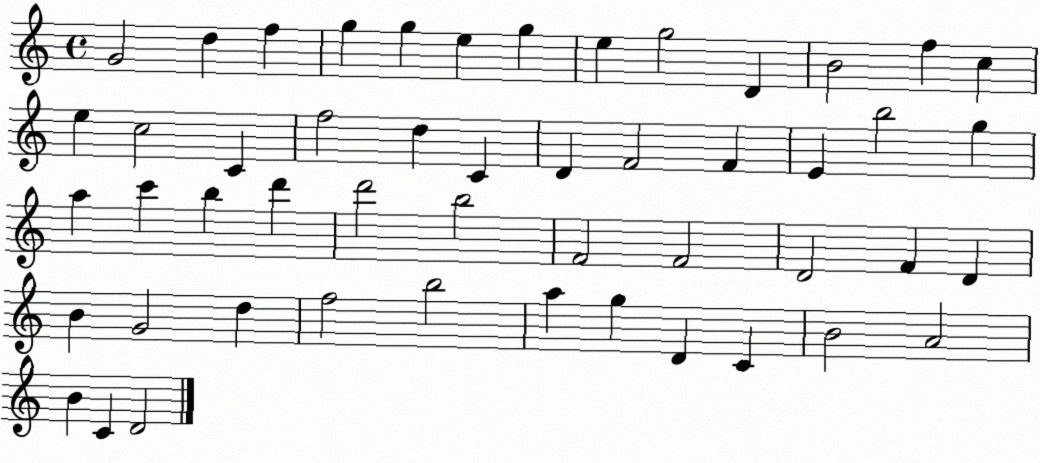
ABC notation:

X:1
T:
M:C
L:1/8
K:C
G4 d2 f2 | g2 g2 e2 g2 | e2 g4 D2 | B4 f2 c2 |
e2 c4 C2 | f4 d2 C2 | D2 F4 F2 | E2 b4 g2 |
a2 c'2 b2 d'2 | d'4 b4 | F4 F4 | D4 F2 D2 |
B2 G4 d2 | f4 b4 | a2 g2 D2 C2 | B4 A4 |
B2 C2 D4 |]